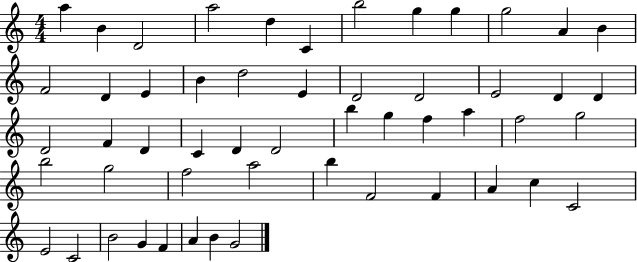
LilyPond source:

{
  \clef treble
  \numericTimeSignature
  \time 4/4
  \key c \major
  a''4 b'4 d'2 | a''2 d''4 c'4 | b''2 g''4 g''4 | g''2 a'4 b'4 | \break f'2 d'4 e'4 | b'4 d''2 e'4 | d'2 d'2 | e'2 d'4 d'4 | \break d'2 f'4 d'4 | c'4 d'4 d'2 | b''4 g''4 f''4 a''4 | f''2 g''2 | \break b''2 g''2 | f''2 a''2 | b''4 f'2 f'4 | a'4 c''4 c'2 | \break e'2 c'2 | b'2 g'4 f'4 | a'4 b'4 g'2 | \bar "|."
}